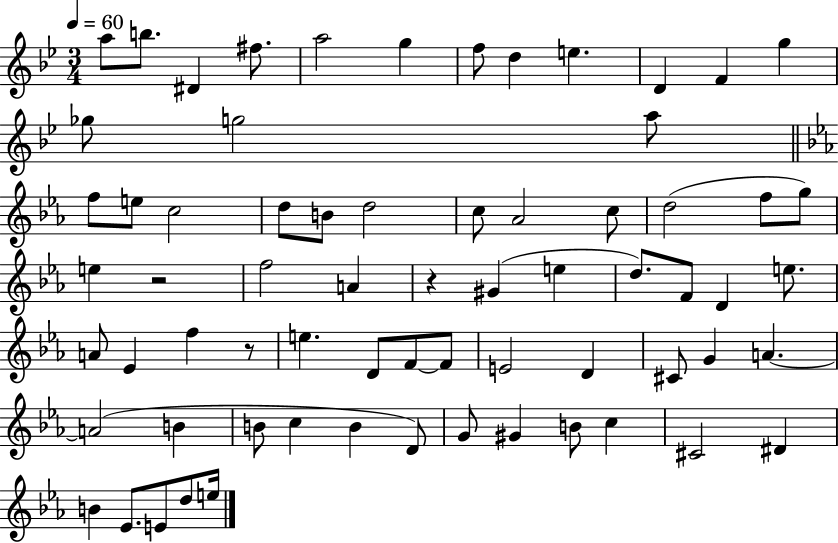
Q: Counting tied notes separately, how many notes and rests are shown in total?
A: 68